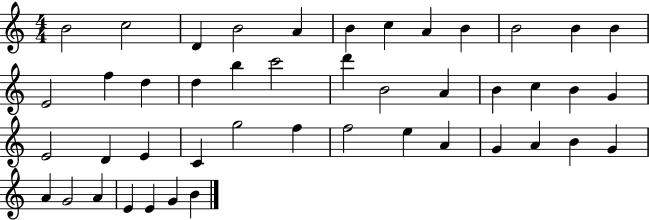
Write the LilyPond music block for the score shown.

{
  \clef treble
  \numericTimeSignature
  \time 4/4
  \key c \major
  b'2 c''2 | d'4 b'2 a'4 | b'4 c''4 a'4 b'4 | b'2 b'4 b'4 | \break e'2 f''4 d''4 | d''4 b''4 c'''2 | d'''4 b'2 a'4 | b'4 c''4 b'4 g'4 | \break e'2 d'4 e'4 | c'4 g''2 f''4 | f''2 e''4 a'4 | g'4 a'4 b'4 g'4 | \break a'4 g'2 a'4 | e'4 e'4 g'4 b'4 | \bar "|."
}